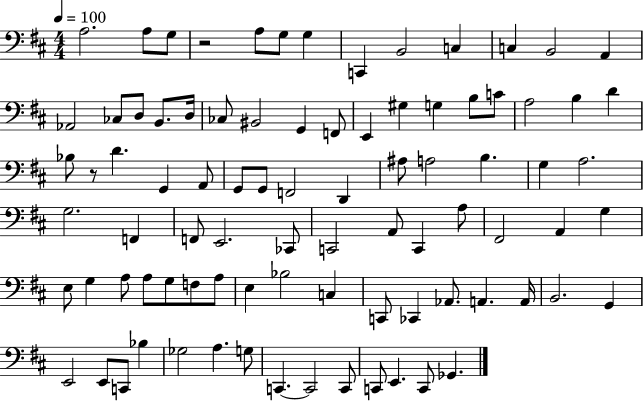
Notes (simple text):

A3/h. A3/e G3/e R/h A3/e G3/e G3/q C2/q B2/h C3/q C3/q B2/h A2/q Ab2/h Cb3/e D3/e B2/e. D3/s Cb3/e B#2/h G2/q F2/e E2/q G#3/q G3/q B3/e C4/e A3/h B3/q D4/q Bb3/e R/e D4/q. G2/q A2/e G2/e G2/e F2/h D2/q A#3/e A3/h B3/q. G3/q A3/h. G3/h. F2/q F2/e E2/h. Cb2/e C2/h A2/e C2/q A3/e F#2/h A2/q G3/q E3/e G3/q A3/e A3/e G3/e F3/e A3/e E3/q Bb3/h C3/q C2/e Cb2/q Ab2/e. A2/q. A2/s B2/h. G2/q E2/h E2/e C2/e Bb3/q Gb3/h A3/q. G3/e C2/q. C2/h C2/e C2/e E2/q. C2/e Gb2/q.